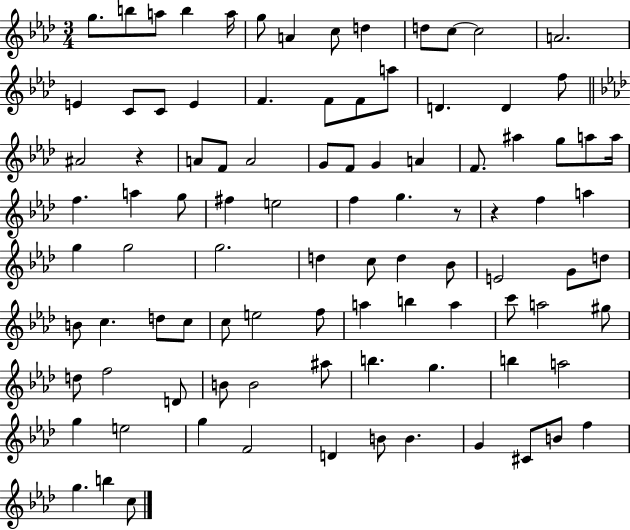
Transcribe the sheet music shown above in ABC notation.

X:1
T:
M:3/4
L:1/8
K:Ab
g3/2 =b =a =b2 =a/2 | g =A2 c =d2 | =d c- c4 | =A6 |
=E2 C C =E2 | F3 F F =a | =D3 =D2 f ||
K:Fm
^A4 z2 | =A F =A4 | G F G2 =A2 | F3/2 ^a2 g =a =a/2 |
f3 =a2 g | ^f2 =e4 | f2 g3 z | z2 f2 =a2 |
g2 g4 | g6 | =d2 c =d2 B | =E4 G =d |
=B c3 =d c | c =e4 f | =a2 =b2 =a2 | c' =a4 ^g |
=d f4 =D | =B =B4 ^a | =b3 g3 | =b2 =a4 |
g2 =e4 | g2 F4 | =D2 =B =B3 | G2 ^C =B f2 |
g3 =b2 c |]